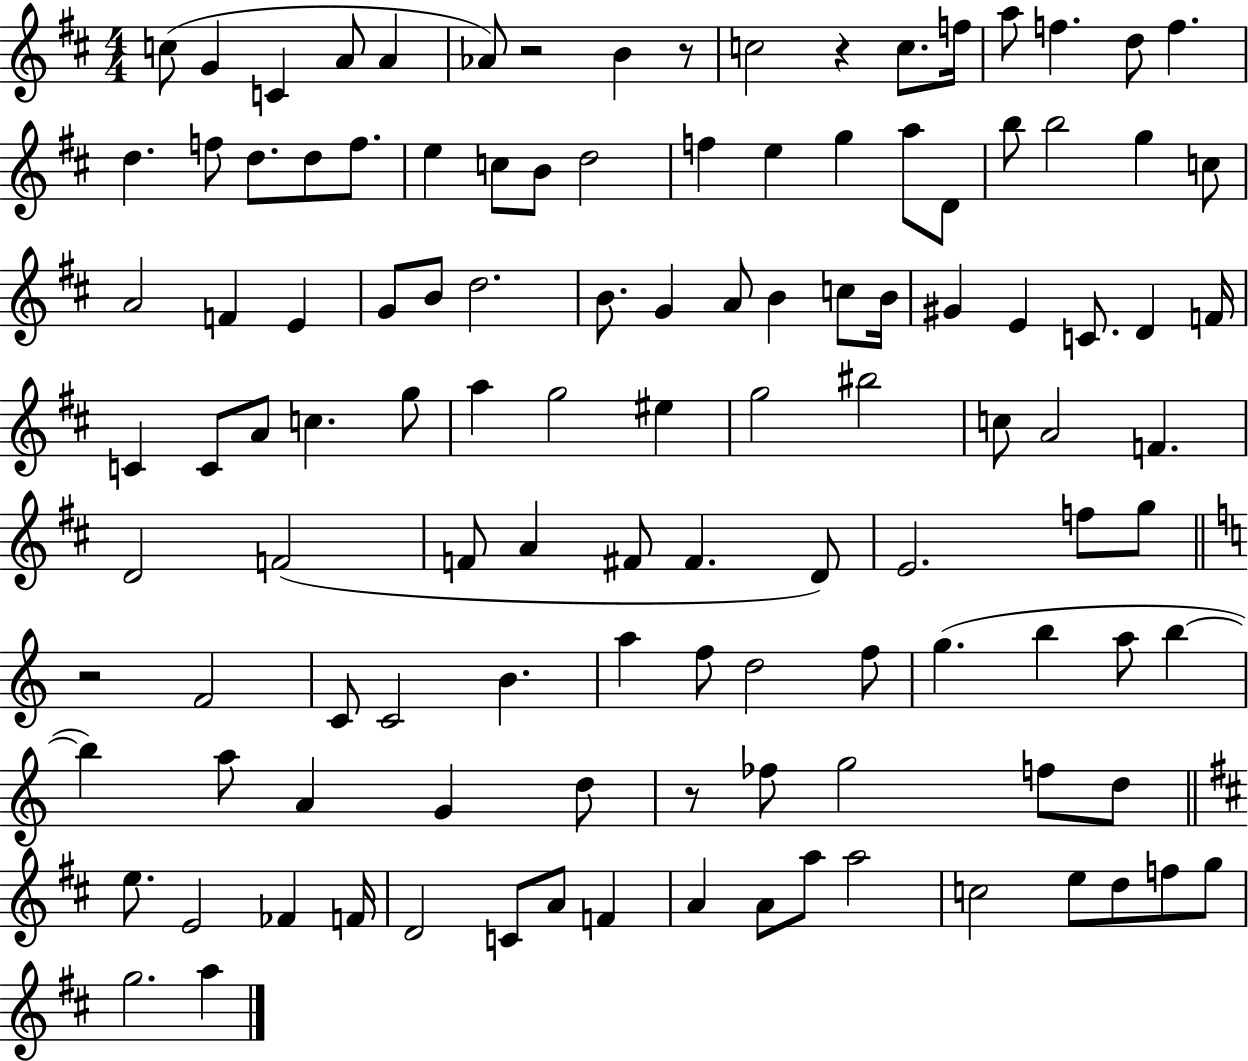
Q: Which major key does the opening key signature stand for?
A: D major